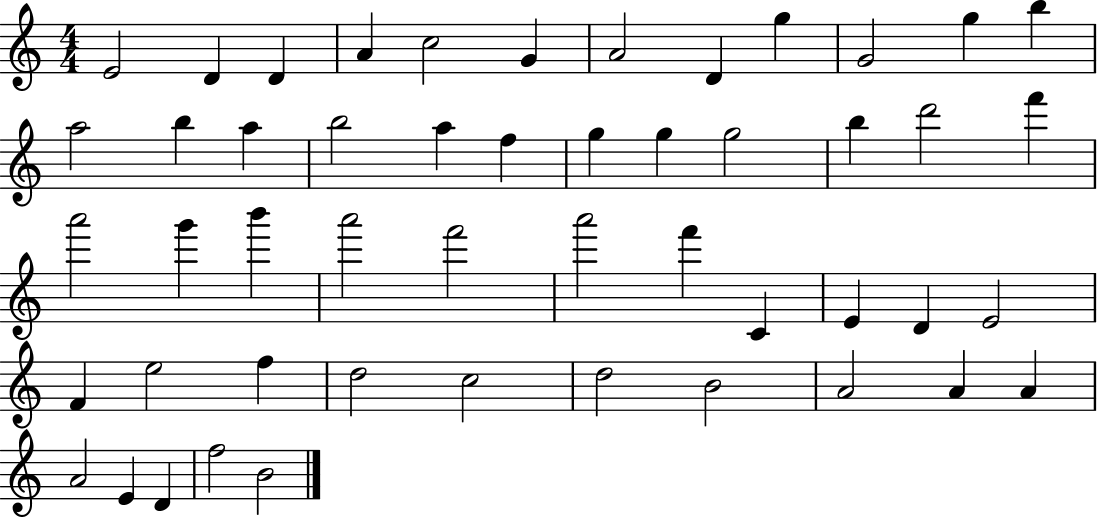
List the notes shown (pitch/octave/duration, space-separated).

E4/h D4/q D4/q A4/q C5/h G4/q A4/h D4/q G5/q G4/h G5/q B5/q A5/h B5/q A5/q B5/h A5/q F5/q G5/q G5/q G5/h B5/q D6/h F6/q A6/h G6/q B6/q A6/h F6/h A6/h F6/q C4/q E4/q D4/q E4/h F4/q E5/h F5/q D5/h C5/h D5/h B4/h A4/h A4/q A4/q A4/h E4/q D4/q F5/h B4/h